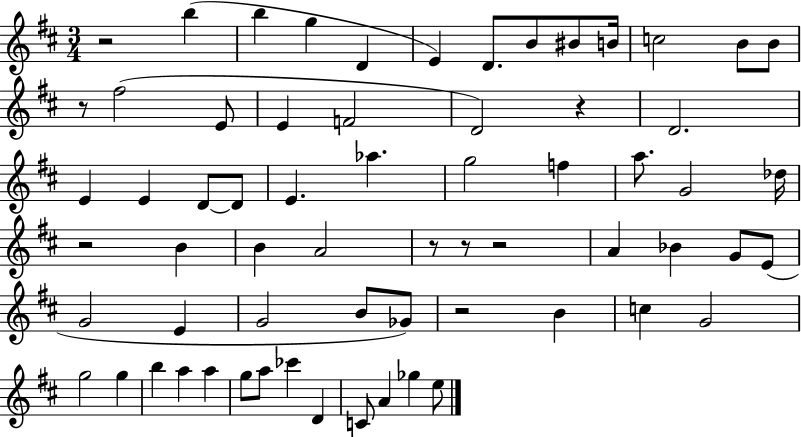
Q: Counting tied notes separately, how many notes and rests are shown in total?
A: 65